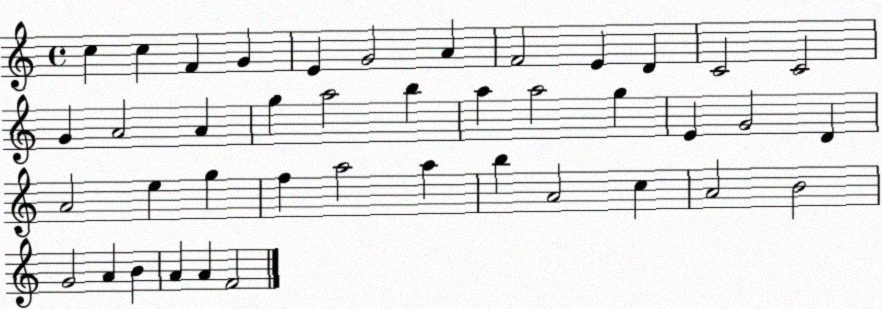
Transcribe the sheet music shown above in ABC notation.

X:1
T:
M:C
L:1/8
K:C
c2 c2 F2 G2 | E2 G4 A2 | F4 E2 D2 | C4 C4 |
G2 A4 A2 | g2 a4 b2 | a2 a4 g2 | E2 G4 D2 |
A4 e2 g2 | f2 a4 a2 | b2 A4 c2 | A4 B4 |
G4 A2 B2 | A2 A2 F4 |]